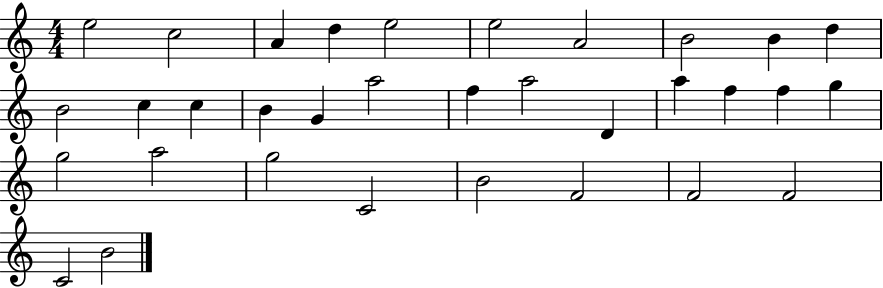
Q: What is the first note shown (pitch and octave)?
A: E5